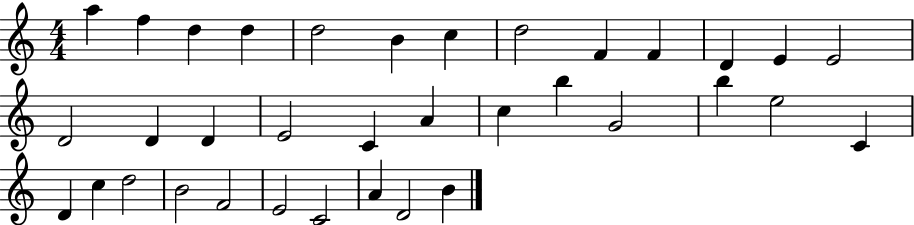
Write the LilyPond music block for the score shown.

{
  \clef treble
  \numericTimeSignature
  \time 4/4
  \key c \major
  a''4 f''4 d''4 d''4 | d''2 b'4 c''4 | d''2 f'4 f'4 | d'4 e'4 e'2 | \break d'2 d'4 d'4 | e'2 c'4 a'4 | c''4 b''4 g'2 | b''4 e''2 c'4 | \break d'4 c''4 d''2 | b'2 f'2 | e'2 c'2 | a'4 d'2 b'4 | \break \bar "|."
}